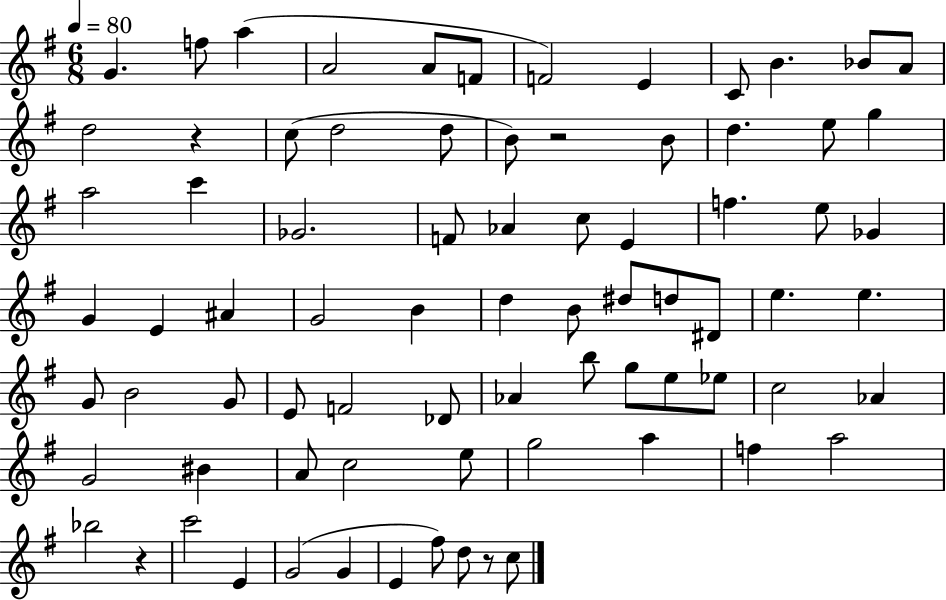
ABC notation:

X:1
T:
M:6/8
L:1/8
Q:1/4=80
K:G
G3 =f (a2 | A4 A =F | =F4) E2 | C B3 _B A |
d4 z2 | (c d4 d | B) z4 B | d3 e g2 |
a4 c'2 | _G6 | =F _A2 c E2 | =f3 e _G2 |
G2 E2 ^A2 | G4 B2 | d2 B ^d =d ^D | e3 e3 |
G B4 G | E =F4 _D | _A2 b g e _e | c4 _A2 |
G4 ^B2 | A c4 e | g4 a2 | =f2 a4 |
_b4 z2 | c'4 E2 | (G4 G2 | E2 f) d z c |]